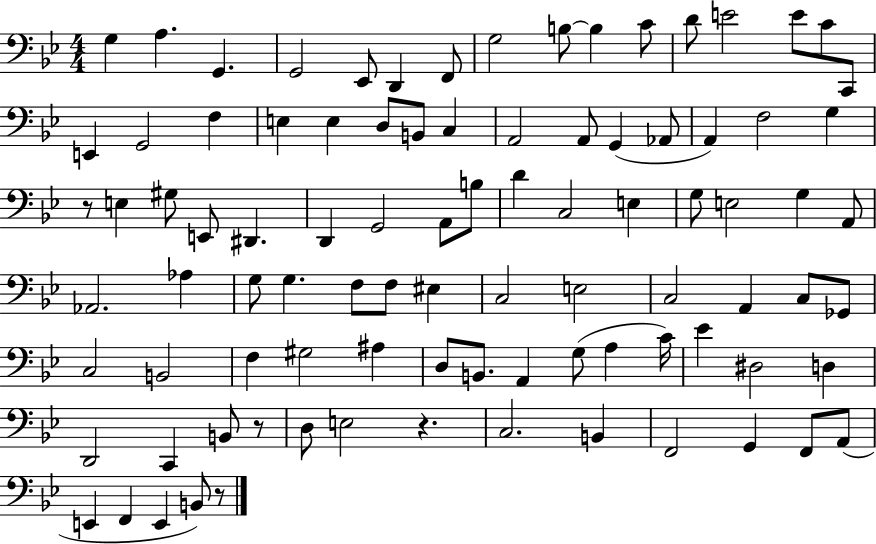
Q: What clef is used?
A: bass